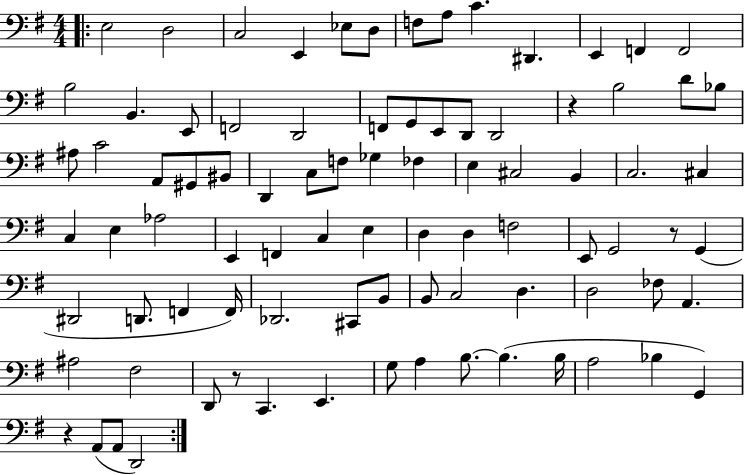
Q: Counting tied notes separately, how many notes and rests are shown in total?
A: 87